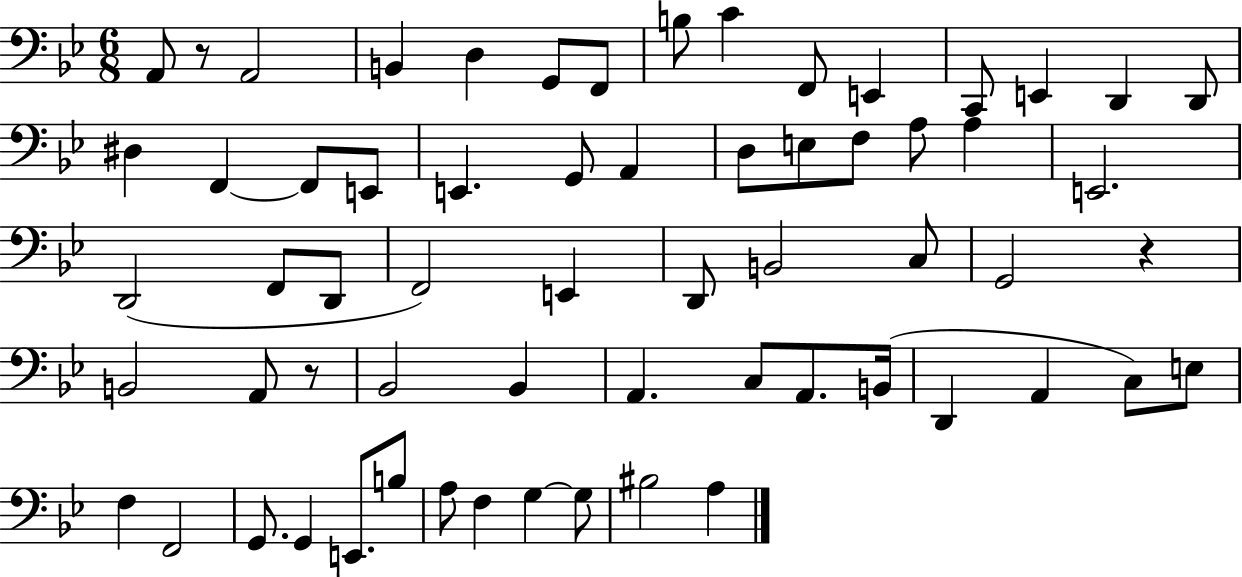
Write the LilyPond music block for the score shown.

{
  \clef bass
  \numericTimeSignature
  \time 6/8
  \key bes \major
  a,8 r8 a,2 | b,4 d4 g,8 f,8 | b8 c'4 f,8 e,4 | c,8 e,4 d,4 d,8 | \break dis4 f,4~ f,8 e,8 | e,4. g,8 a,4 | d8 e8 f8 a8 a4 | e,2. | \break d,2( f,8 d,8 | f,2) e,4 | d,8 b,2 c8 | g,2 r4 | \break b,2 a,8 r8 | bes,2 bes,4 | a,4. c8 a,8. b,16( | d,4 a,4 c8) e8 | \break f4 f,2 | g,8. g,4 e,8. b8 | a8 f4 g4~ g8 | bis2 a4 | \break \bar "|."
}